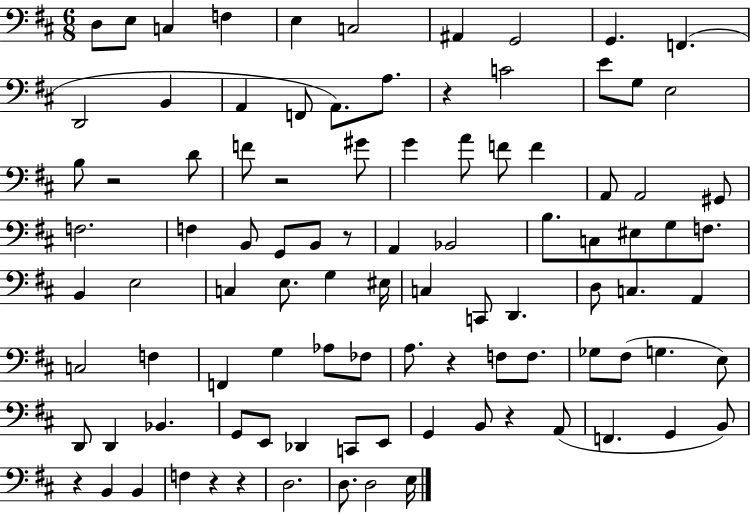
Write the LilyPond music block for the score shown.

{
  \clef bass
  \numericTimeSignature
  \time 6/8
  \key d \major
  d8 e8 c4 f4 | e4 c2 | ais,4 g,2 | g,4. f,4.( | \break d,2 b,4 | a,4 f,8 a,8.) a8. | r4 c'2 | e'8 g8 e2 | \break b8 r2 d'8 | f'8 r2 gis'8 | g'4 a'8 f'8 f'4 | a,8 a,2 gis,8 | \break f2. | f4 b,8 g,8 b,8 r8 | a,4 bes,2 | b8. c8 eis8 g8 f8. | \break b,4 e2 | c4 e8. g4 eis16 | c4 c,8 d,4. | d8 c4. a,4 | \break c2 f4 | f,4 g4 aes8 fes8 | a8. r4 f8 f8. | ges8 fis8( g4. e8) | \break d,8 d,4 bes,4. | g,8 e,8 des,4 c,8 e,8 | g,4 b,8 r4 a,8( | f,4. g,4 b,8) | \break r4 b,4 b,4 | f4 r4 r4 | d2. | d8. d2 e16 | \break \bar "|."
}